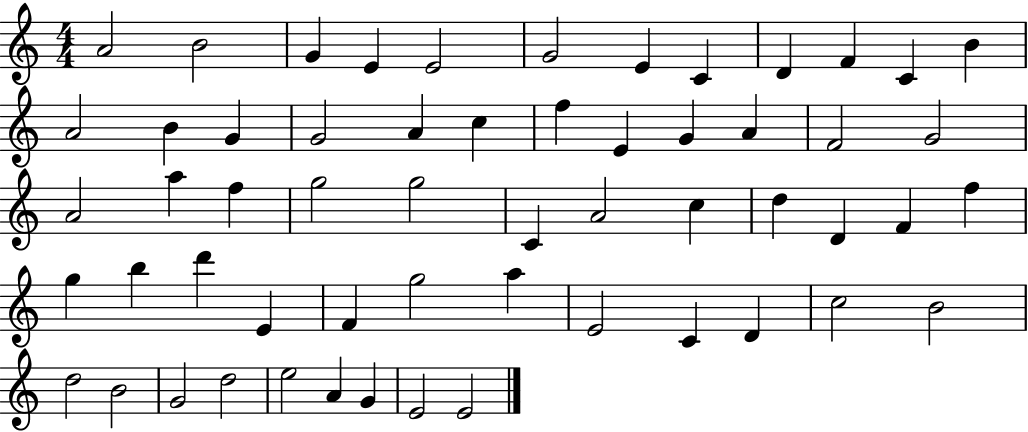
{
  \clef treble
  \numericTimeSignature
  \time 4/4
  \key c \major
  a'2 b'2 | g'4 e'4 e'2 | g'2 e'4 c'4 | d'4 f'4 c'4 b'4 | \break a'2 b'4 g'4 | g'2 a'4 c''4 | f''4 e'4 g'4 a'4 | f'2 g'2 | \break a'2 a''4 f''4 | g''2 g''2 | c'4 a'2 c''4 | d''4 d'4 f'4 f''4 | \break g''4 b''4 d'''4 e'4 | f'4 g''2 a''4 | e'2 c'4 d'4 | c''2 b'2 | \break d''2 b'2 | g'2 d''2 | e''2 a'4 g'4 | e'2 e'2 | \break \bar "|."
}